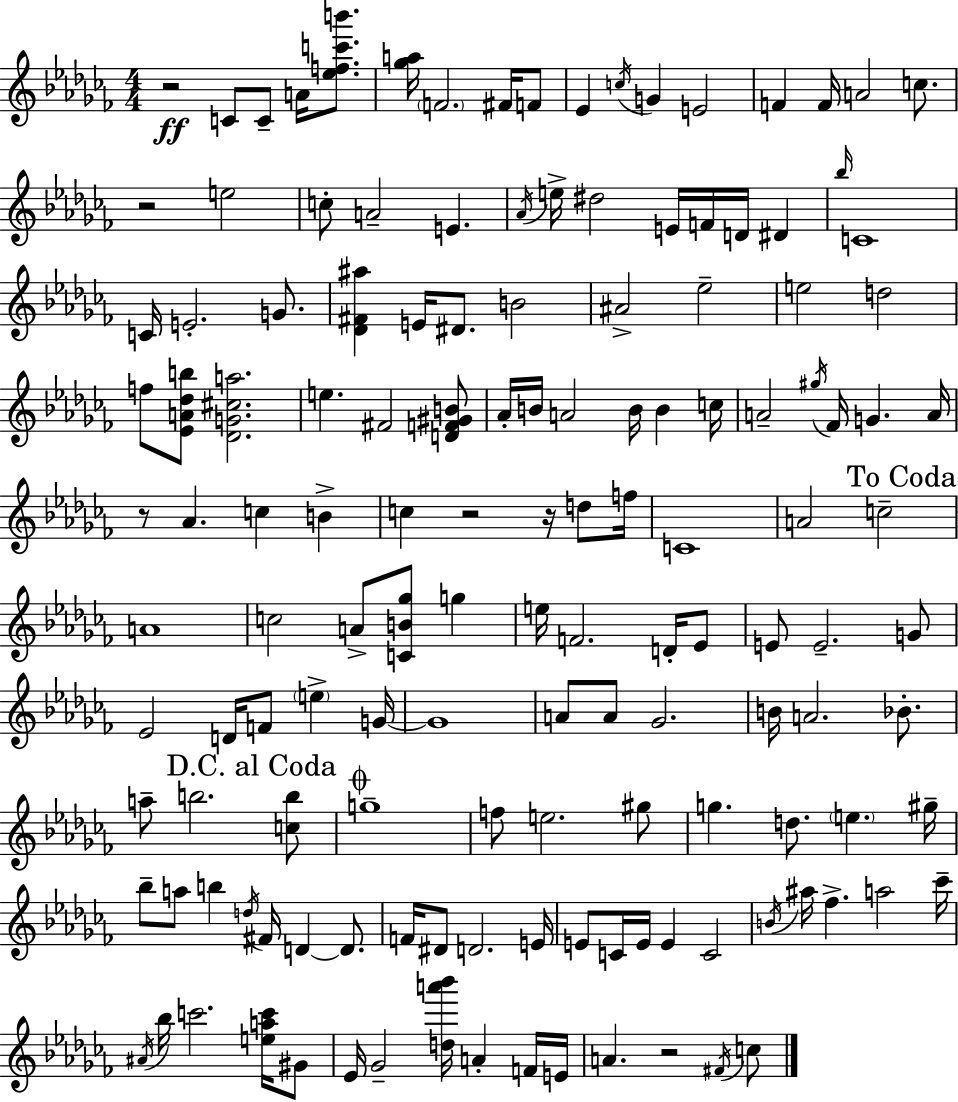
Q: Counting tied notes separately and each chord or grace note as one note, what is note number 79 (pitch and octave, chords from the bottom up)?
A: Eb4